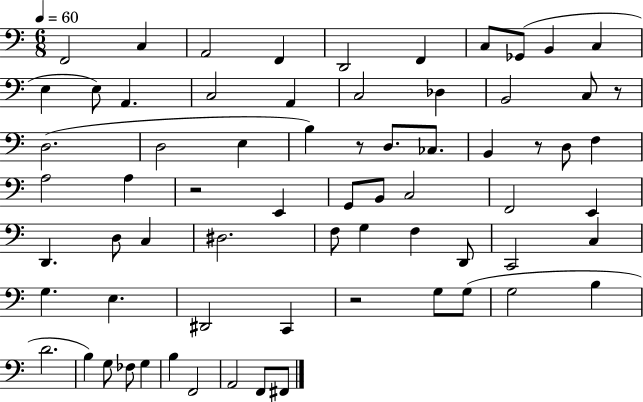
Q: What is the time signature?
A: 6/8